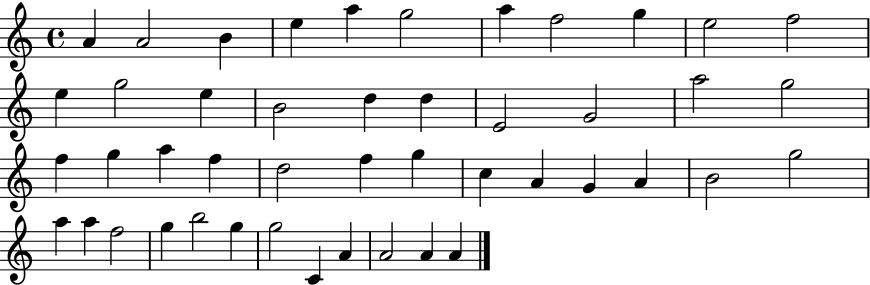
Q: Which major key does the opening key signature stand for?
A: C major